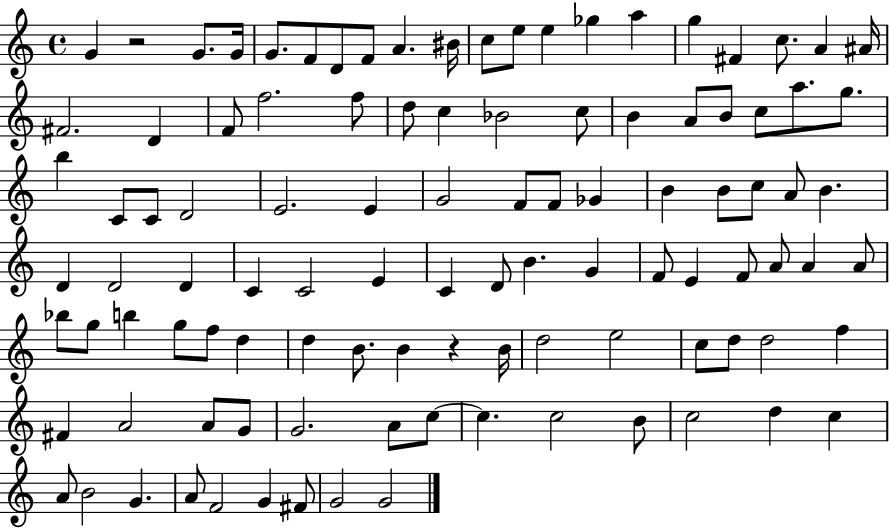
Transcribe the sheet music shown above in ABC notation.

X:1
T:
M:C
L:1/8
K:C
G2 z4 G3/2 G/2 | G3/2 F D F A3 ^B/2 | c e e2 _g2 a2 | g2 ^F2 c3/2 A2 ^A/2 |
^F6 D2 | F f6 f | d c2 _B4 c | B2 A B c a3/2 g3/2 |
b2 C C D4 | E6 E2 | G4 F F _G2 | B2 B c A B3 |
D2 D4 D2 | C2 C4 E2 | C2 D B3 G2 | F E2 F A A2 A |
_b g =b2 g f d2 | d2 B3/2 B2 z2 B/2 | d4 e4 | c d d4 f2 |
^F2 A4 A G | G6 A c- | c3 c4 B | c4 d2 c2 |
A B4 G3 | A F4 G2 ^F | G4 G4 |]